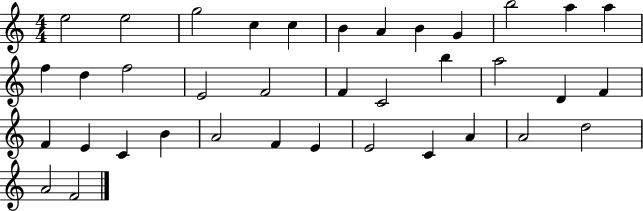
X:1
T:
M:4/4
L:1/8
K:C
e4 e4 | g4 c2 c2 | B2 A2 B2 G2 | b4 a2 a2 |
f2 d2 f4 | E4 F4 | F2 C4 b2 | a4 D2 F2 |
F2 E2 C2 B2 | A4 F2 E2 | E4 C2 A2 | A4 d4 |
A4 F4 |]